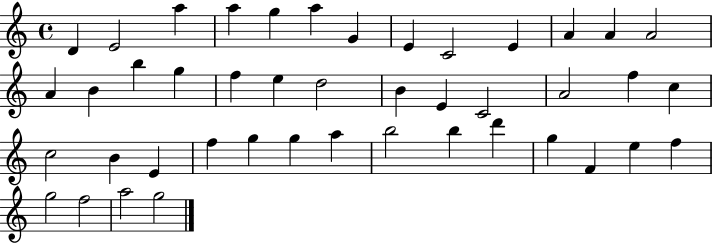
{
  \clef treble
  \time 4/4
  \defaultTimeSignature
  \key c \major
  d'4 e'2 a''4 | a''4 g''4 a''4 g'4 | e'4 c'2 e'4 | a'4 a'4 a'2 | \break a'4 b'4 b''4 g''4 | f''4 e''4 d''2 | b'4 e'4 c'2 | a'2 f''4 c''4 | \break c''2 b'4 e'4 | f''4 g''4 g''4 a''4 | b''2 b''4 d'''4 | g''4 f'4 e''4 f''4 | \break g''2 f''2 | a''2 g''2 | \bar "|."
}